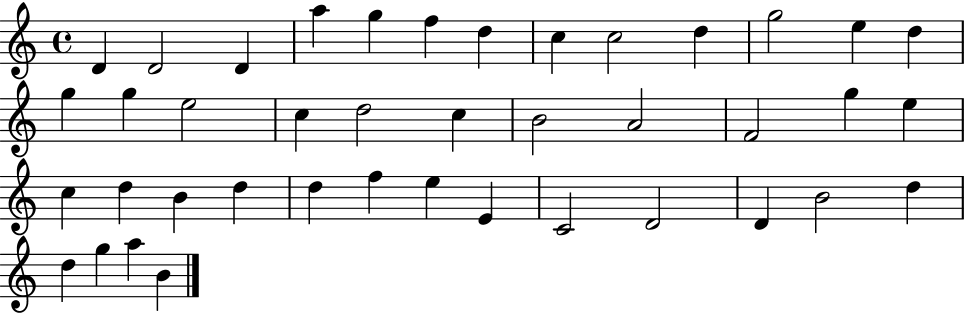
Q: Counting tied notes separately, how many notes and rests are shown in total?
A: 41